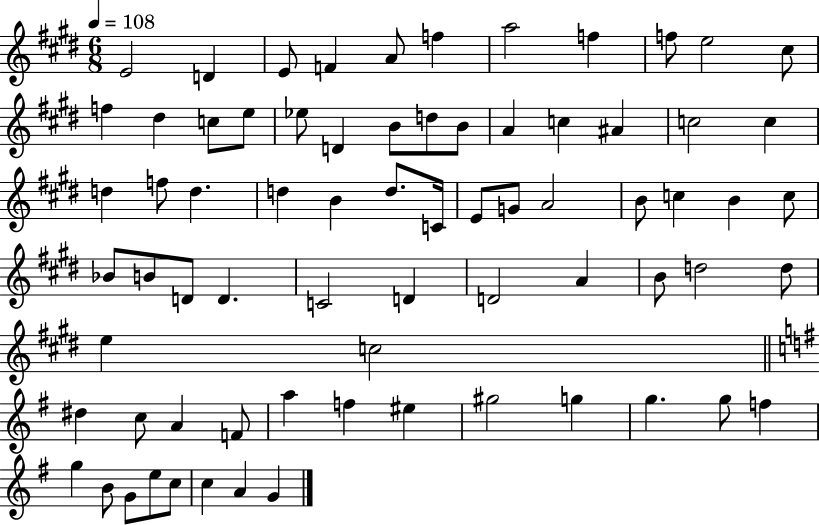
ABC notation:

X:1
T:
M:6/8
L:1/8
Q:1/4=108
K:E
E4 =D2 | E =F2 A =f2 | a4 =f2 | =f e4 c |
=f2 d2 =c e | _e =D2 B =d B | A2 =c2 ^A2 | =c4 =c2 |
=d2 =f =d3 | =d2 B2 =d3/2 =C/2 | E =G A4 | B =c2 B2 =c |
_B =B =D =D3 | =C4 =D2 | =D4 A2 | B =d4 =d |
e2 =c4 ||
K:G
^d2 c A2 =F | a2 =f2 ^e2 | ^g4 =g2 | g3 g =f2 |
g2 B G e c | c2 A2 G2 |]